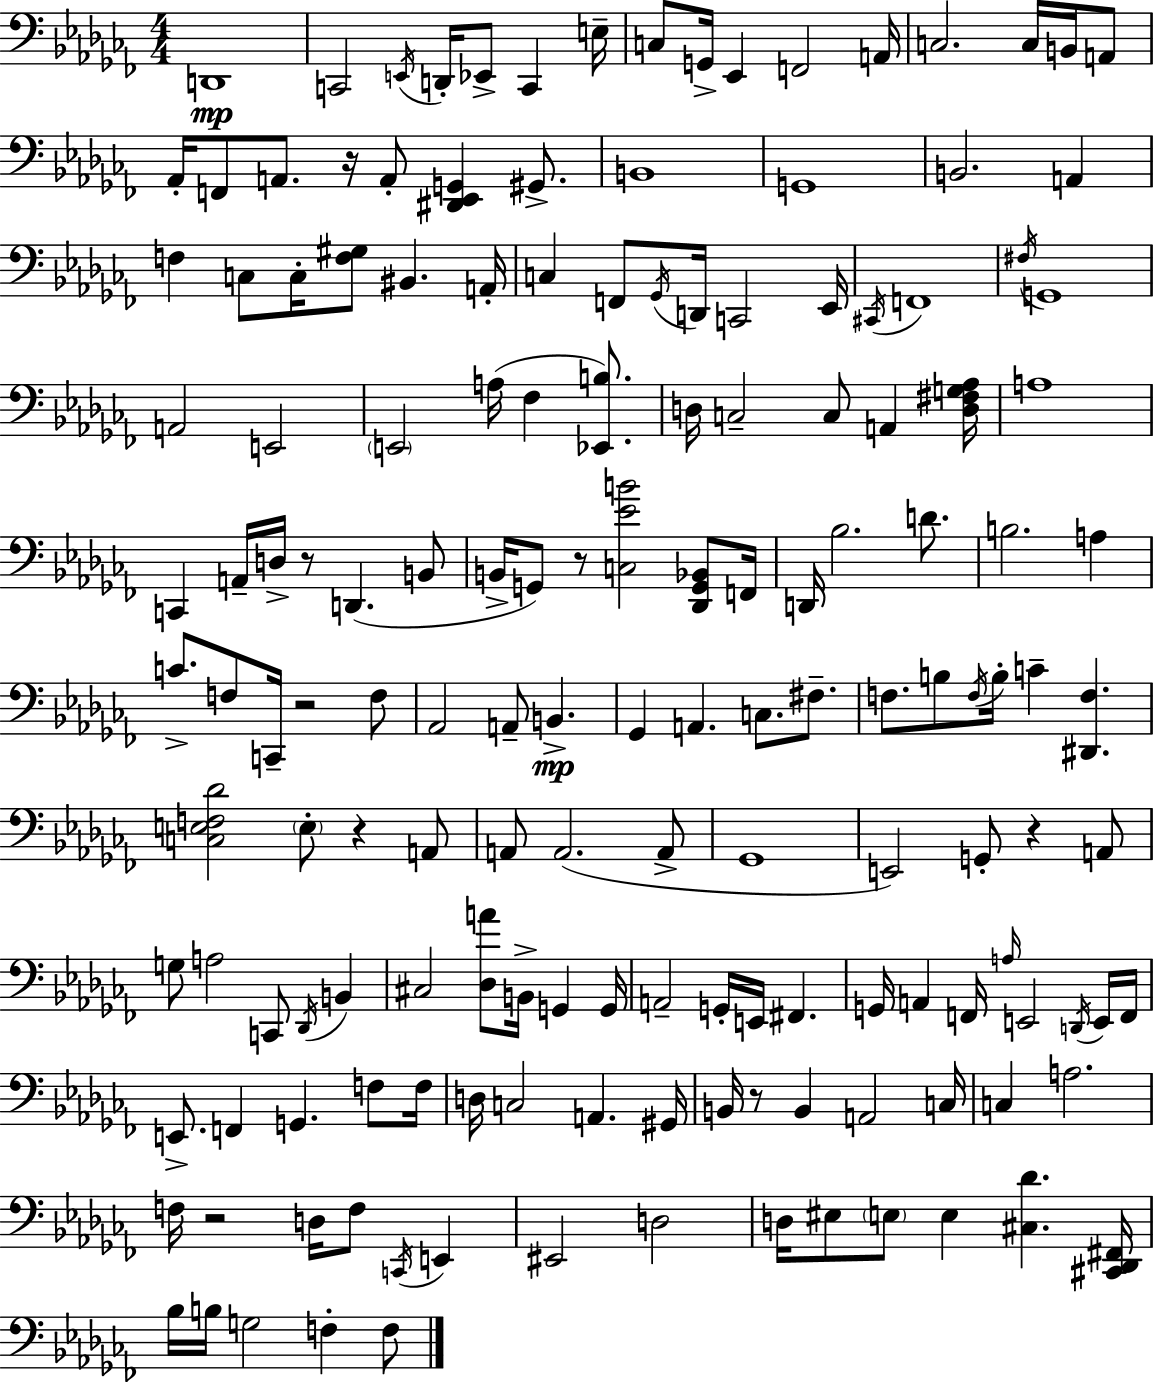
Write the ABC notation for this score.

X:1
T:
M:4/4
L:1/8
K:Abm clef=bass
!mp!=D,,8 | =C,,4 {/=E,,/2} .=D,,/2 !accent!_E,, =C,,2 !tenuto!=E,/2 | =C, !accent!=G,,/2 E,,2 =F,,4 =A,,/2 | =C,6 =C,/2 =B,,/2 =A,, |
.A,,/2 =F,, =A,,3/2 z/2 .=A,, [^D,,E,,=G,,]2 !accent!^G,,3/2 | =B,,8 | =G,,8 | =B,,6 =A,,2 |
=F,2 =C, .=C,/2 [=F,^G,] ^B,,3 .=A,,/2 | =C,2 =F,, {/G,,/2} =D,,/2 =C,,4 E,,/2 | {/^C,,/2} =F,,8 | {/^F,/2} =G,,8 |
=A,,4 =E,,4 | =E,,4 (=A,/2 F,2 [_E,,=B,]3/2) | =D,/2 !tenuto!=C,4 =C, =A,,2 [=D,^F,=G,_A,]/2 | =A,8 |
=C,,2 !tenuto!=A,,/2 !accent!=D,/2 z (=D,,3 =B,, | !accent!=B,,/2 =G,,) z [=C,E=B]4 [D,,=G,,_B,,] =F,,/2 | =D,,/2 B,6 =D3/2 | =B,6 =A,2 |
!accent!=C3/2 =F, !tenuto!=C,,/2 z4 =F, | A,,4 !tenuto!=A,, !mp!!accent!=B,,3 | G,,2 =A,,3 =C,3/2 !tenuto!^F,3/2 | =F,3/2 =B, {/=F,/2} .=B,/2 !tenuto!=C2 [^D,,=F,]3 |
[=C,=E,=F,D]4 .=E, z2 =A,, | =A,, (=A,,6 !accent!=A,, | G,,8 | =E,,4) .=G,, z2 =A,, |
=G, =A,4 =C,, {/D,,/2} =B,,2 | ^C,4 [D,=A] !accent!=B,,/2 =G,,2 =G,,/2 | !tenuto!=A,,4 .=G,,/2 =E,,/2 ^F,,3 | =G,,/2 =A,,2 =F,,/2 {=A,/2} =E,,4 {/=D,,/2} =E,,/2 =F,,/2 |
!accent!=E,,3/2 =F,,2 =G,,3 =F, =F,/2 | =D,/2 =C,4 =A,,3 ^G,,/2 | =B,,/2 z =B,,2 =A,,4 =C,/2 | =C,2 =A,6 |
=F,/2 z4 =D,/2 =F, {/=C,,/2} =E,,2 | ^E,,4 =D,4 | =D,/2 ^E, =E, =E,2 [^C,_D]3 [^C,,_D,,^F,,]/2 | B,/2 =B,/2 =G,4 .=F,2 =F, |]